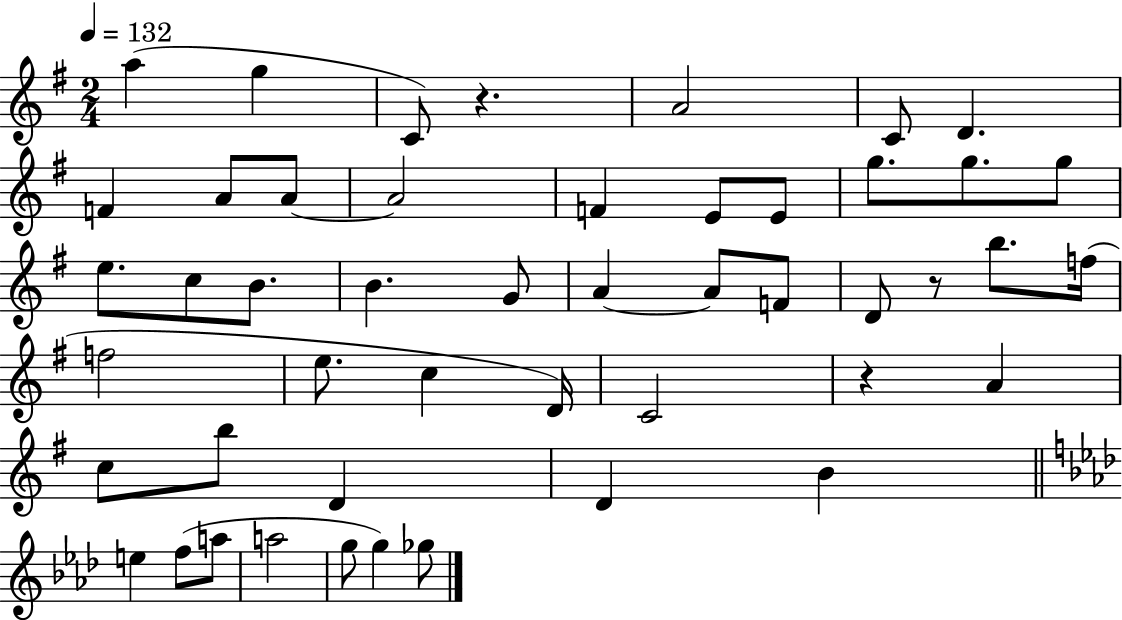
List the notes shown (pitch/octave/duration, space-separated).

A5/q G5/q C4/e R/q. A4/h C4/e D4/q. F4/q A4/e A4/e A4/h F4/q E4/e E4/e G5/e. G5/e. G5/e E5/e. C5/e B4/e. B4/q. G4/e A4/q A4/e F4/e D4/e R/e B5/e. F5/s F5/h E5/e. C5/q D4/s C4/h R/q A4/q C5/e B5/e D4/q D4/q B4/q E5/q F5/e A5/e A5/h G5/e G5/q Gb5/e